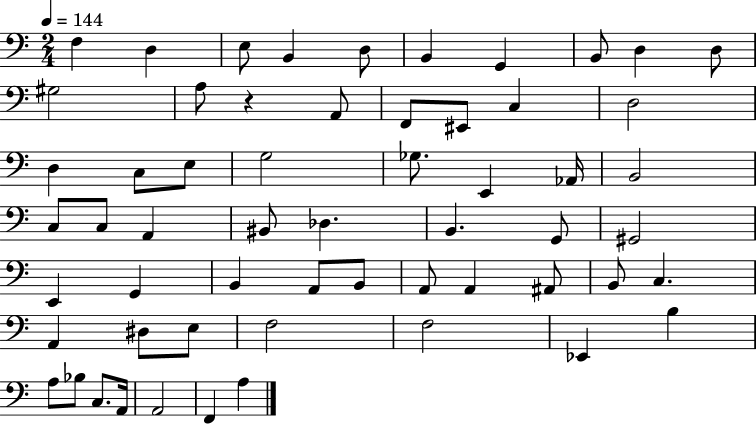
{
  \clef bass
  \numericTimeSignature
  \time 2/4
  \key c \major
  \tempo 4 = 144
  f4 d4 | e8 b,4 d8 | b,4 g,4 | b,8 d4 d8 | \break gis2 | a8 r4 a,8 | f,8 eis,8 c4 | d2 | \break d4 c8 e8 | g2 | ges8. e,4 aes,16 | b,2 | \break c8 c8 a,4 | bis,8 des4. | b,4. g,8 | gis,2 | \break e,4 g,4 | b,4 a,8 b,8 | a,8 a,4 ais,8 | b,8 c4. | \break a,4 dis8 e8 | f2 | f2 | ees,4 b4 | \break a8 bes8 c8. a,16 | a,2 | f,4 a4 | \bar "|."
}